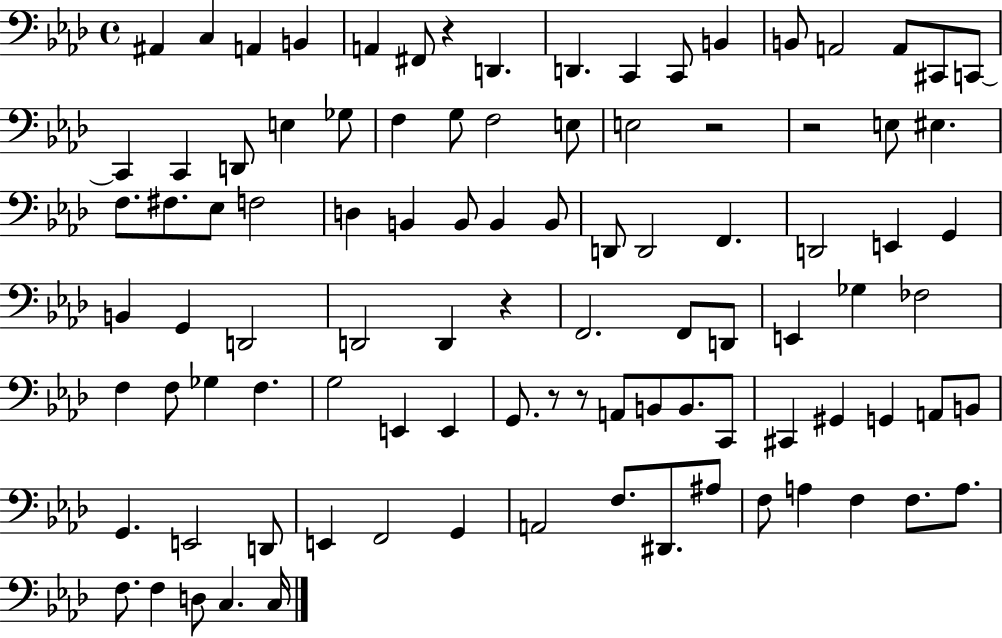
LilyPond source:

{
  \clef bass
  \time 4/4
  \defaultTimeSignature
  \key aes \major
  ais,4 c4 a,4 b,4 | a,4 fis,8 r4 d,4. | d,4. c,4 c,8 b,4 | b,8 a,2 a,8 cis,8 c,8~ | \break c,4 c,4 d,8 e4 ges8 | f4 g8 f2 e8 | e2 r2 | r2 e8 eis4. | \break f8. fis8. ees8 f2 | d4 b,4 b,8 b,4 b,8 | d,8 d,2 f,4. | d,2 e,4 g,4 | \break b,4 g,4 d,2 | d,2 d,4 r4 | f,2. f,8 d,8 | e,4 ges4 fes2 | \break f4 f8 ges4 f4. | g2 e,4 e,4 | g,8. r8 r8 a,8 b,8 b,8. c,8 | cis,4 gis,4 g,4 a,8 b,8 | \break g,4. e,2 d,8 | e,4 f,2 g,4 | a,2 f8. dis,8. ais8 | f8 a4 f4 f8. a8. | \break f8. f4 d8 c4. c16 | \bar "|."
}